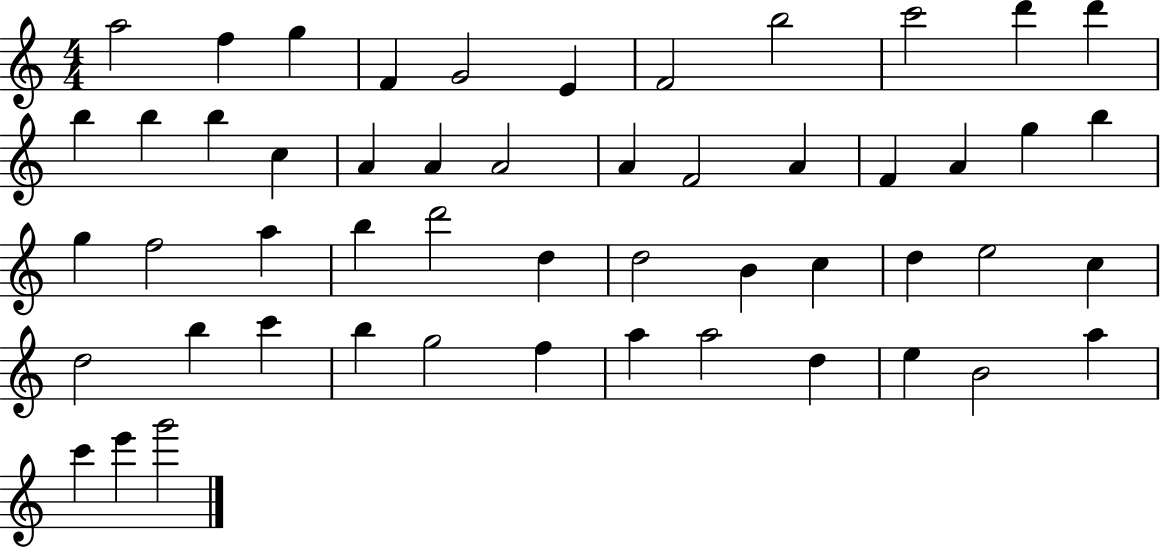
{
  \clef treble
  \numericTimeSignature
  \time 4/4
  \key c \major
  a''2 f''4 g''4 | f'4 g'2 e'4 | f'2 b''2 | c'''2 d'''4 d'''4 | \break b''4 b''4 b''4 c''4 | a'4 a'4 a'2 | a'4 f'2 a'4 | f'4 a'4 g''4 b''4 | \break g''4 f''2 a''4 | b''4 d'''2 d''4 | d''2 b'4 c''4 | d''4 e''2 c''4 | \break d''2 b''4 c'''4 | b''4 g''2 f''4 | a''4 a''2 d''4 | e''4 b'2 a''4 | \break c'''4 e'''4 g'''2 | \bar "|."
}